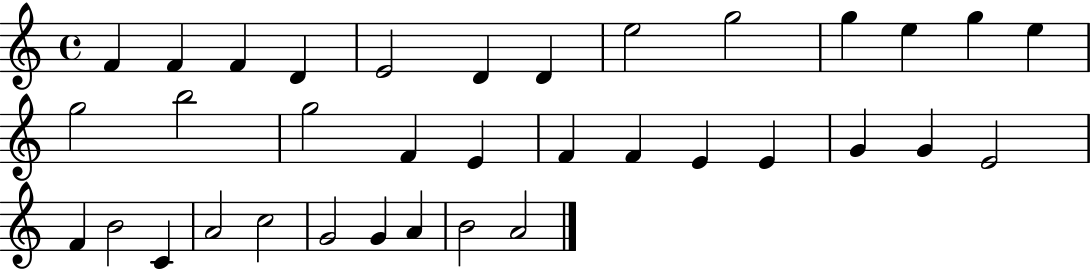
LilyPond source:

{
  \clef treble
  \time 4/4
  \defaultTimeSignature
  \key c \major
  f'4 f'4 f'4 d'4 | e'2 d'4 d'4 | e''2 g''2 | g''4 e''4 g''4 e''4 | \break g''2 b''2 | g''2 f'4 e'4 | f'4 f'4 e'4 e'4 | g'4 g'4 e'2 | \break f'4 b'2 c'4 | a'2 c''2 | g'2 g'4 a'4 | b'2 a'2 | \break \bar "|."
}